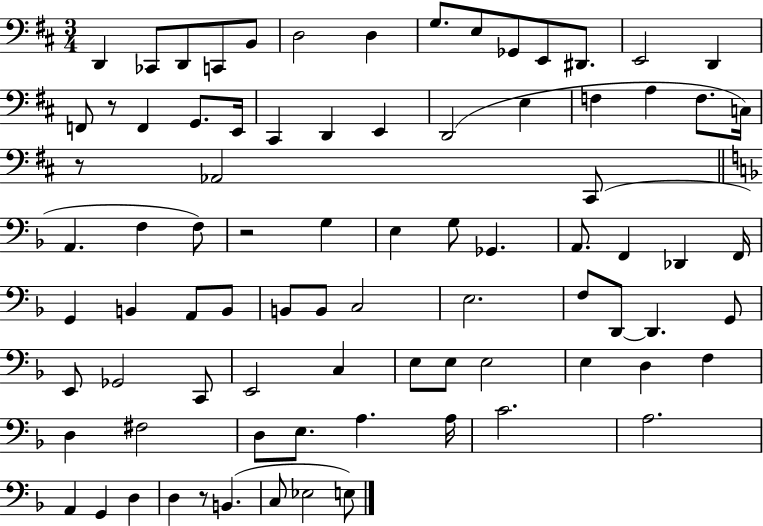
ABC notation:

X:1
T:
M:3/4
L:1/8
K:D clef=bass
D,,2 _C,, D,, =C,, B,, | D,4 D,2 | G,3/2 E, _G,, E,, ^D,,3/2 | E,,4 D,,2 |
=F,, z =F,,2 G,,3/2 E,,/2 | C,,2 D,,2 E,,2 | (D,,4 E,2 | =F,2 A,2 =F,3/2 =C,/2) |
z _A,,4 (C,, ||
K:F clef=bass
A,,3 F,2 F,) | z4 G,2 | E,2 G, _G,,3 | A,,3/2 F,,2 _D,,2 F,,/2 |
G,,2 =B,,2 A,, =B,, | =B,, =B,, C,4 | E,6 | F, D,,- D,,3 G,, |
E,, _G,,4 C,, | E,,4 C,2 | E, E, E,4 | E,2 D,2 F,2 |
D,2 ^F,4 | D, E,3/2 A,3 A,/2 | C6 | A,6 |
A,,2 G,,2 D,2 | D,2 z (=B,,3 | C, _E,4 =E,) |]